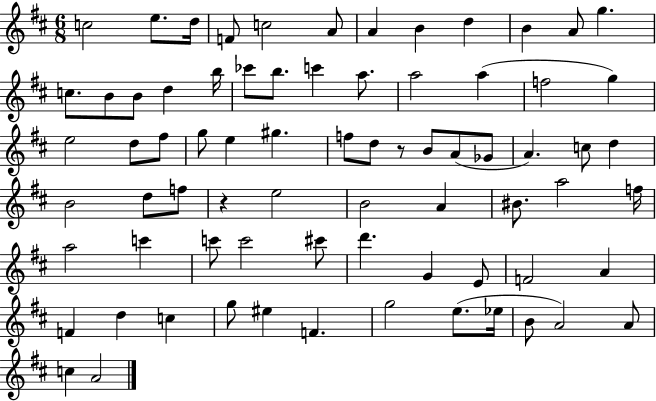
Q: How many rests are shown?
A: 2